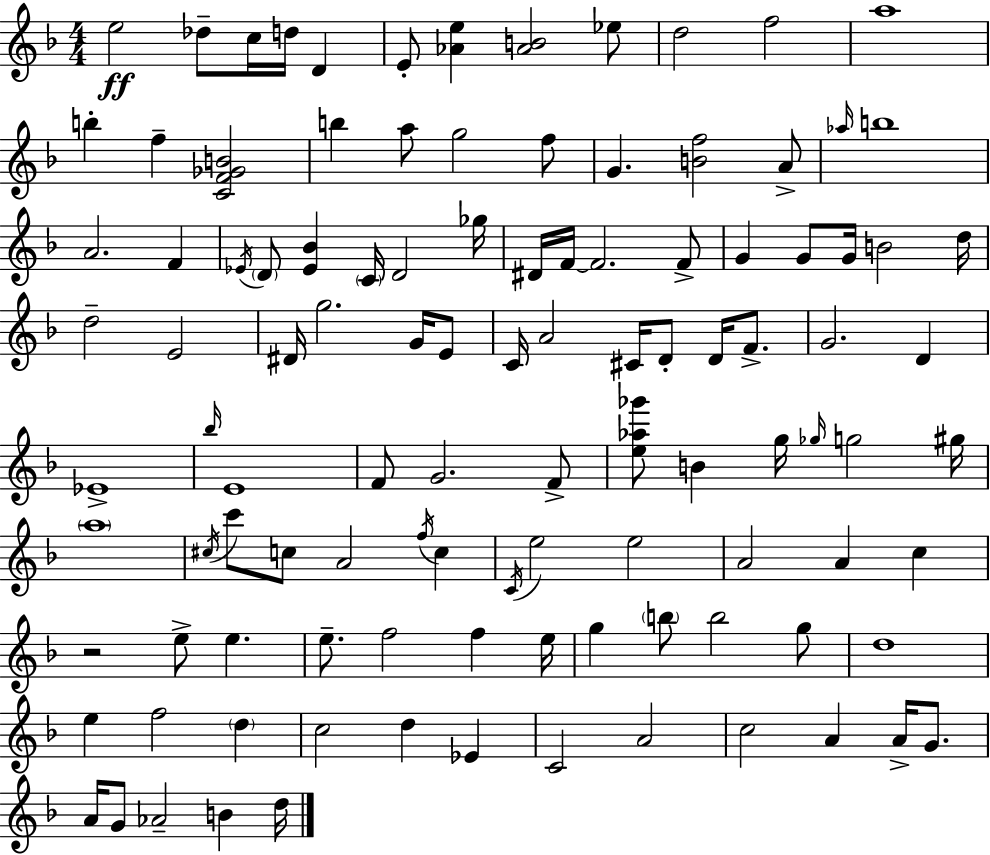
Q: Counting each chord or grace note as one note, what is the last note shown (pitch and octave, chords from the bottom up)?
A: D5